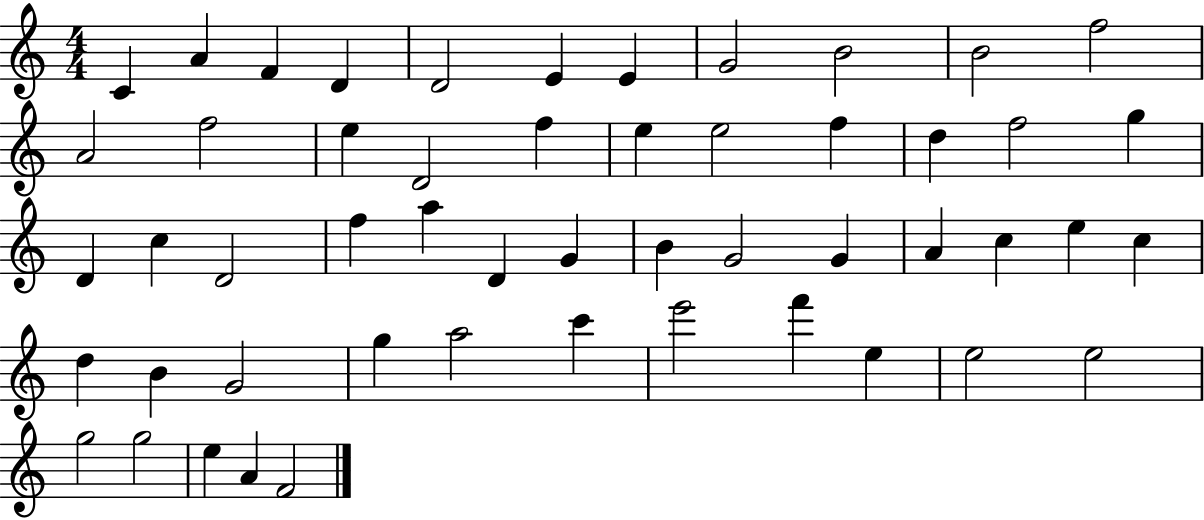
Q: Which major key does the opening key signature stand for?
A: C major